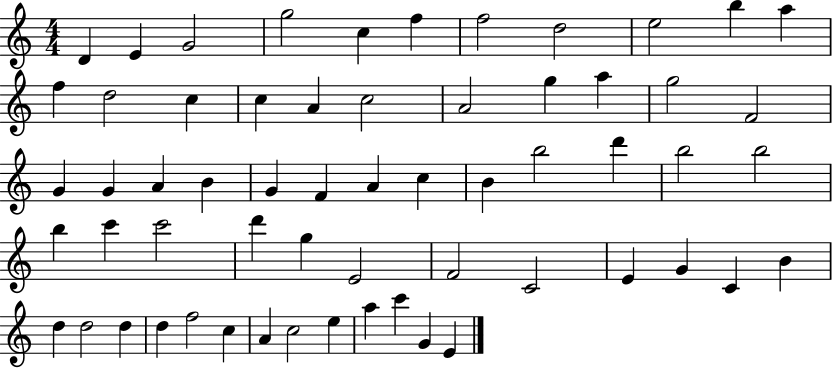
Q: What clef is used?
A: treble